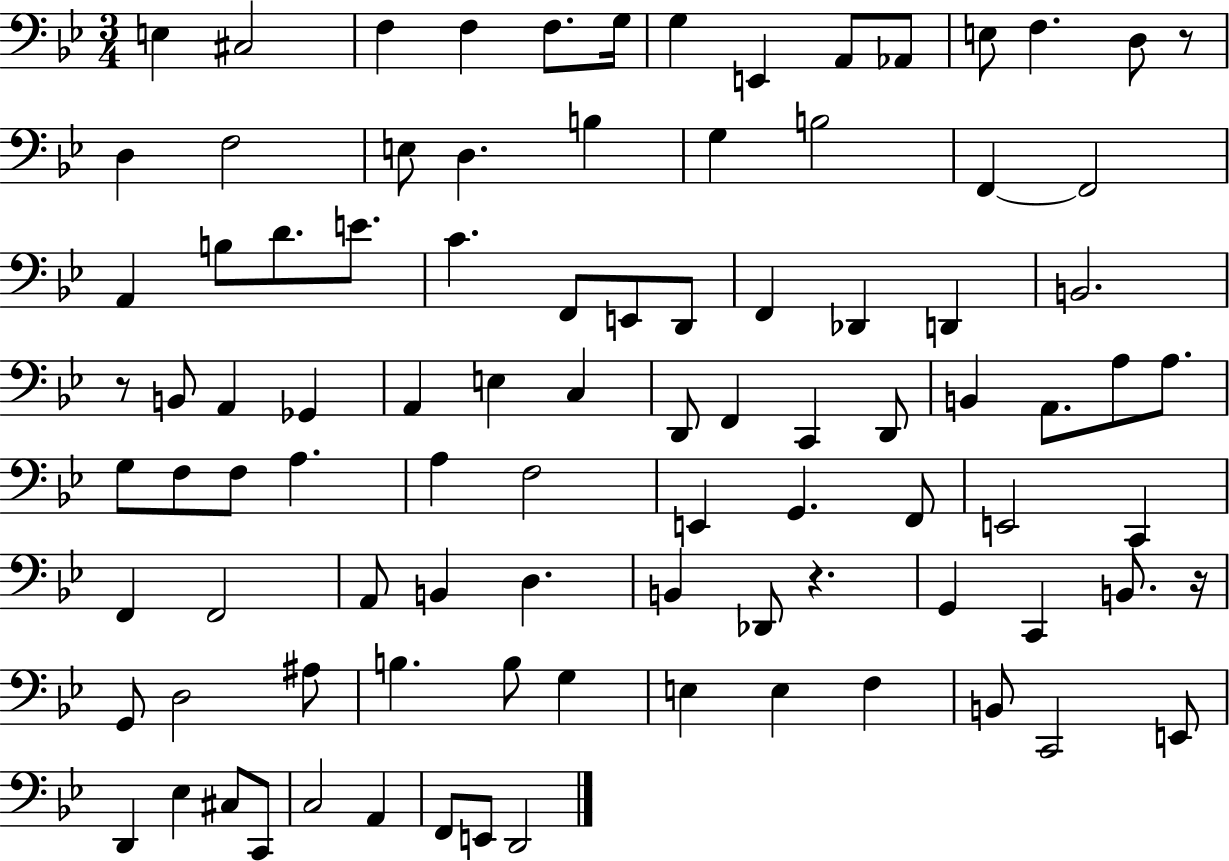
{
  \clef bass
  \numericTimeSignature
  \time 3/4
  \key bes \major
  e4 cis2 | f4 f4 f8. g16 | g4 e,4 a,8 aes,8 | e8 f4. d8 r8 | \break d4 f2 | e8 d4. b4 | g4 b2 | f,4~ f,2 | \break a,4 b8 d'8. e'8. | c'4. f,8 e,8 d,8 | f,4 des,4 d,4 | b,2. | \break r8 b,8 a,4 ges,4 | a,4 e4 c4 | d,8 f,4 c,4 d,8 | b,4 a,8. a8 a8. | \break g8 f8 f8 a4. | a4 f2 | e,4 g,4. f,8 | e,2 c,4 | \break f,4 f,2 | a,8 b,4 d4. | b,4 des,8 r4. | g,4 c,4 b,8. r16 | \break g,8 d2 ais8 | b4. b8 g4 | e4 e4 f4 | b,8 c,2 e,8 | \break d,4 ees4 cis8 c,8 | c2 a,4 | f,8 e,8 d,2 | \bar "|."
}